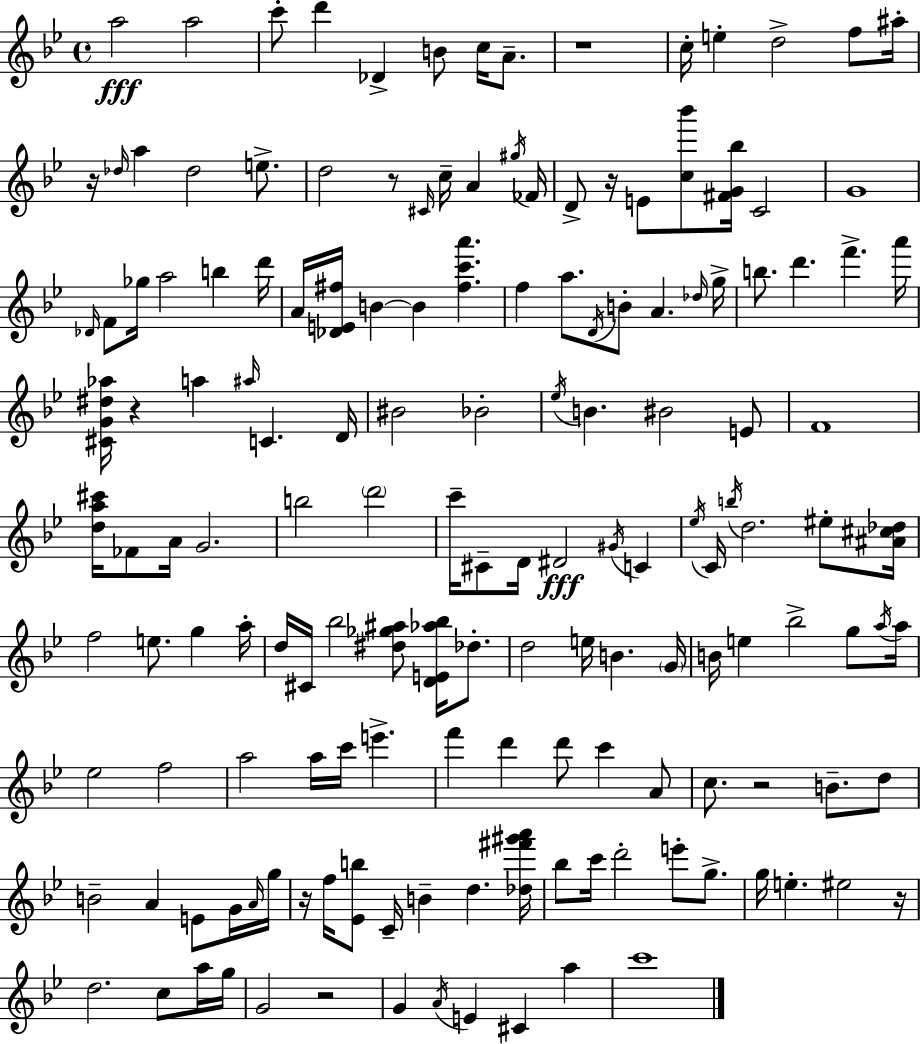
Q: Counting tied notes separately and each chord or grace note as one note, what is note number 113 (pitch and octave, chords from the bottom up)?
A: C5